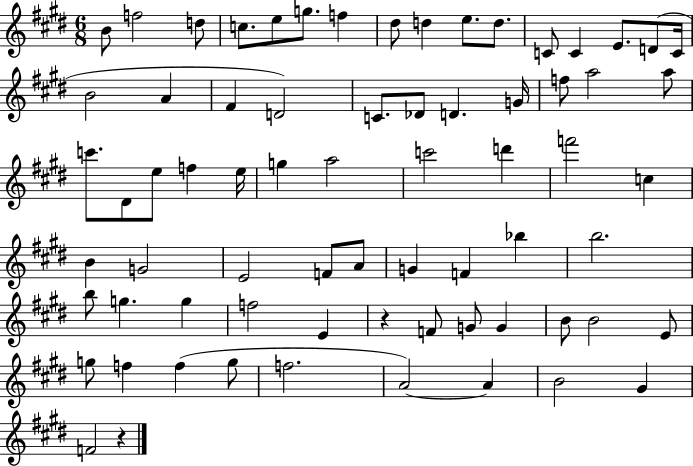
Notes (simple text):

B4/e F5/h D5/e C5/e. E5/e G5/e. F5/q D#5/e D5/q E5/e. D5/e. C4/e C4/q E4/e. D4/e C4/s B4/h A4/q F#4/q D4/h C4/e. Db4/e D4/q. G4/s F5/e A5/h A5/e C6/e. D#4/e E5/e F5/q E5/s G5/q A5/h C6/h D6/q F6/h C5/q B4/q G4/h E4/h F4/e A4/e G4/q F4/q Bb5/q B5/h. B5/e G5/q. G5/q F5/h E4/q R/q F4/e G4/e G4/q B4/e B4/h E4/e G5/e F5/q F5/q G5/e F5/h. A4/h A4/q B4/h G#4/q F4/h R/q